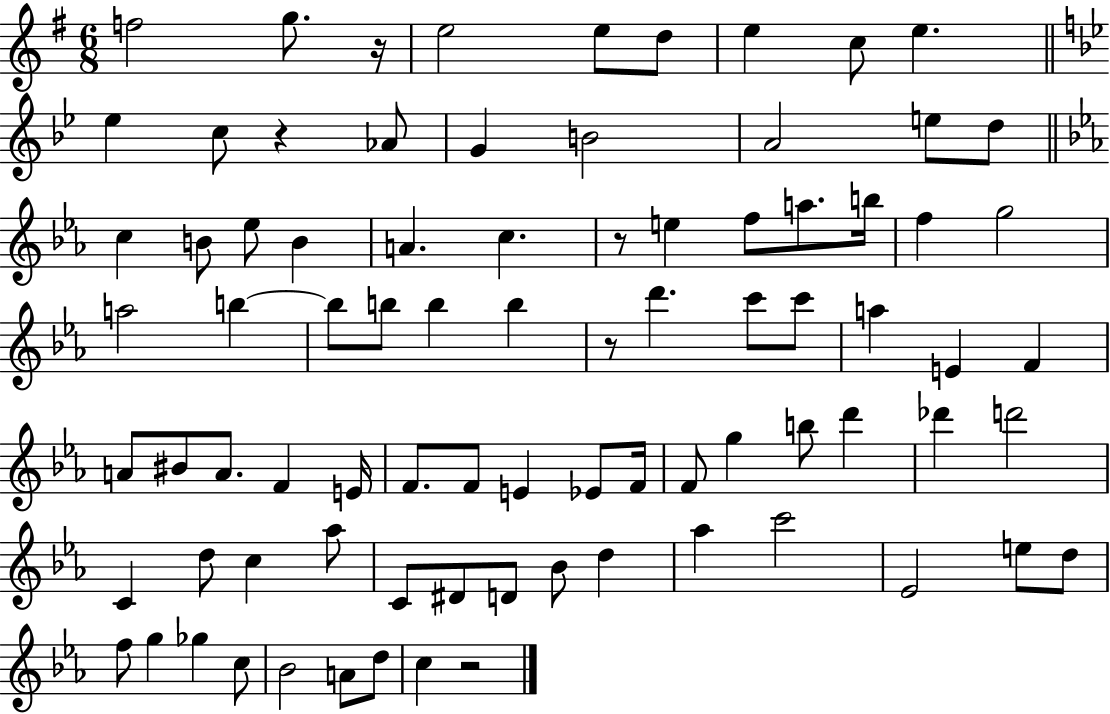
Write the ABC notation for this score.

X:1
T:
M:6/8
L:1/8
K:G
=f4 g3/2 z/2 | e4 e d | e2 c e3 ||
K:Bb
e2 c z2 _A | G2 =B4 | A4 =e d ||
K:Eb
c2 =B e =B2 | =A3 c3 | z =e2 f =a3/2 =b/2 | f2 g4 |
=a4 =b2- | =b =b =b2 =b2 | z d'3 c' c' | =a2 =E2 F2 |
=A ^B =A3/2 F2 =E/2 | F3/2 F =E2 _E F/2 | F g2 =b d'2 | _d'2 =d'4 |
C2 d c2 a | C ^D =D B =d2 | a2 c'4 | E4 =e d |
f g2 _g2 c | B4 =A d | c2 z4 |]